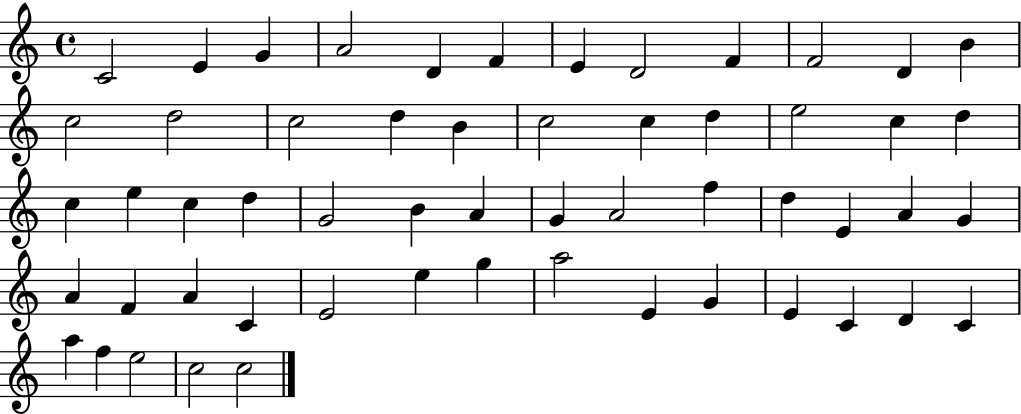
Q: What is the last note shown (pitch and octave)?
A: C5